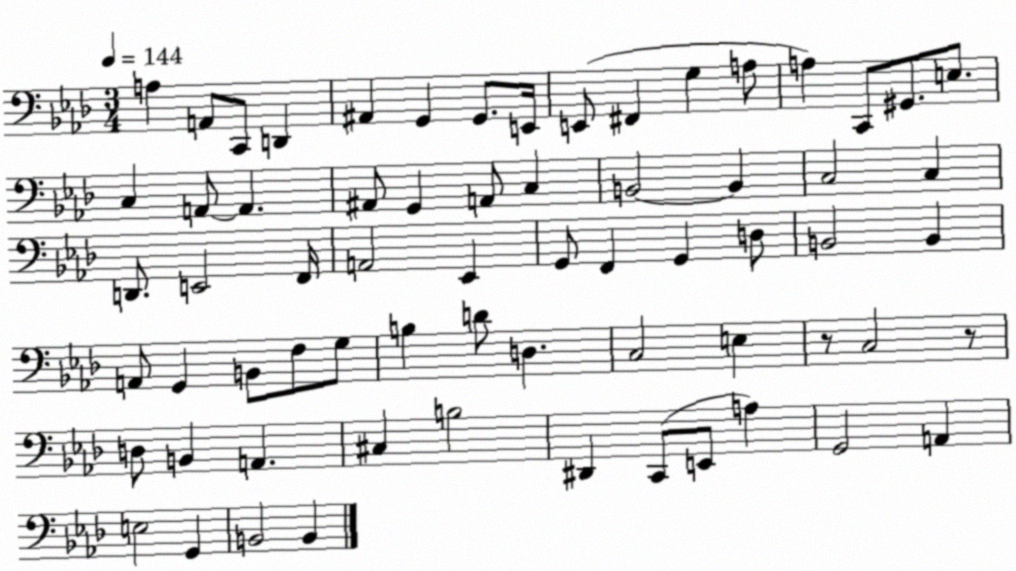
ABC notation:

X:1
T:
M:3/4
L:1/8
Q:1/4=144
K:Ab clef=bass
=A,2 =A,, C,, =D,,2 | ^A,,2 G,,2 G,,3/2 =E,,/2 | (=E,, ^F,,2 G,2 =A, | =A,2) C,, ^G,,3/2 =E,3/2 |
C,2 =A,,- =A,,3 | ^A,, G,,2 =A,, C,2 | =B,,4- =B,,2 | C,4 C,2 |
=D,,3/2 =E,,4 F,,/2 | =A,,4 E,,2 | G,, F,,2 G,,2 =D, | =B,,4 =B,,2 |
=A,, G,,2 =B,, F, G, | =B,2 =D =D,3 | C,4 =E,2 | z C,4 z |
=D, =B,,2 =A,,3 | ^C,2 =B,4 | ^D,,2 (C,, =E,, =A,2) | G,,4 =A,,2 |
=E,4 G,,2 | =B,,4 =B,,2 |]